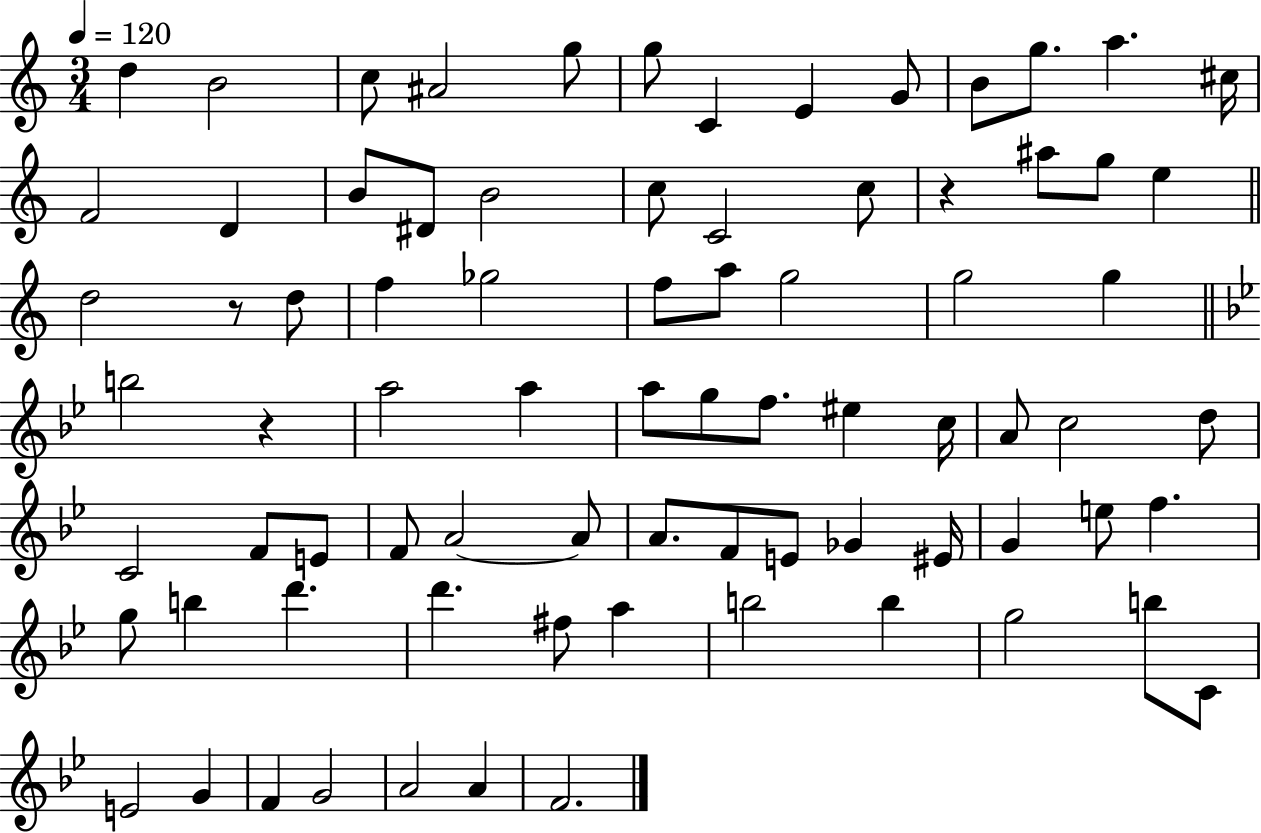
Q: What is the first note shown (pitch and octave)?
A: D5